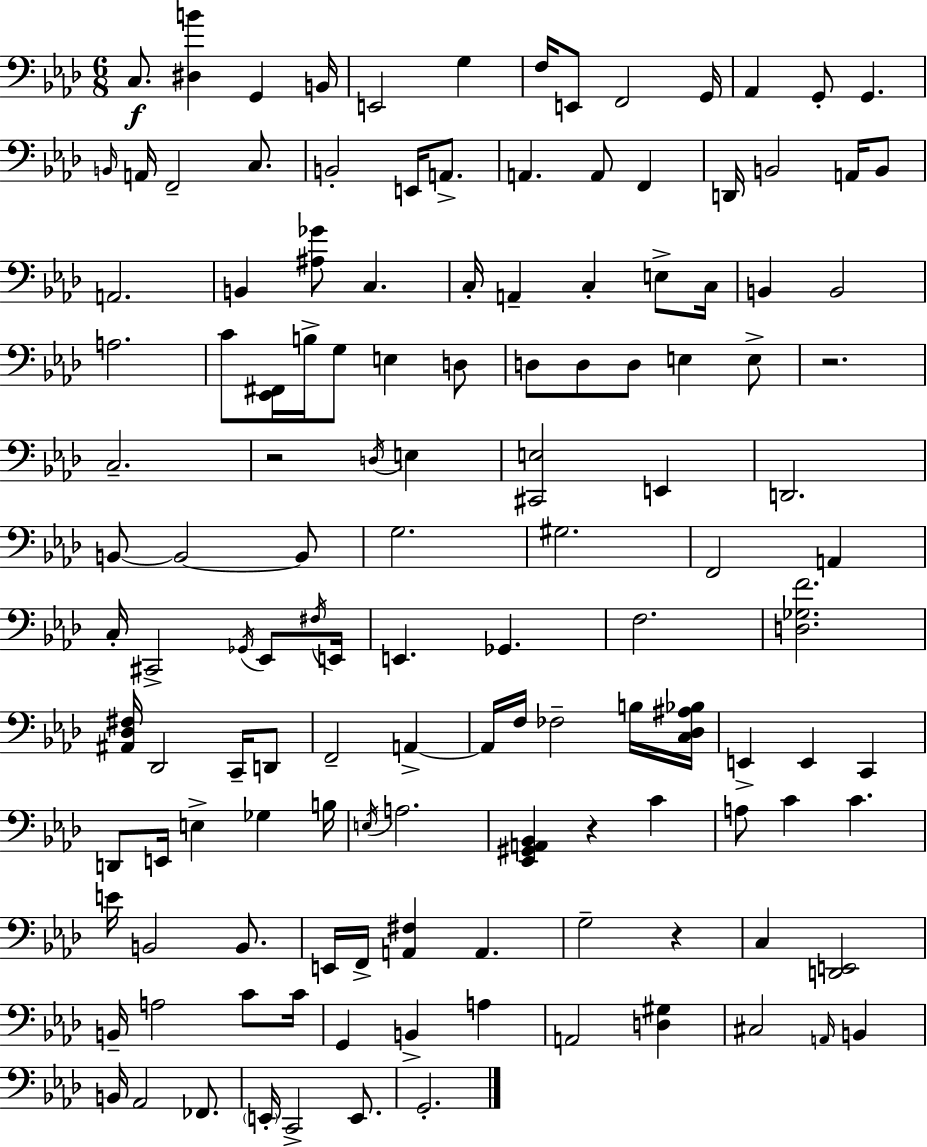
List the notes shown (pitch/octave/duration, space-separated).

C3/e. [D#3,B4]/q G2/q B2/s E2/h G3/q F3/s E2/e F2/h G2/s Ab2/q G2/e G2/q. {B2/s} A2/s F2/h C3/e. B2/h E2/s A2/e. A2/q. A2/e F2/q D2/s B2/h A2/s B2/e A2/h. B2/q [A#3,Gb4]/e C3/q. C3/s A2/q C3/q E3/e C3/s B2/q B2/h A3/h. C4/e [Eb2,F#2]/s B3/s G3/e E3/q D3/e D3/e D3/e D3/e E3/q E3/e R/h. C3/h. R/h {D3/s} E3/q [C#2,E3]/h E2/q D2/h. B2/e B2/h B2/e G3/h. G#3/h. F2/h A2/q C3/s C#2/h {Gb2/s} Eb2/e {F#3/s} E2/s E2/q. Gb2/q. F3/h. [D3,Gb3,F4]/h. [A#2,Db3,F#3]/s Db2/h C2/s D2/e F2/h A2/q A2/s F3/s Fb3/h B3/s [C3,Db3,A#3,Bb3]/s E2/q E2/q C2/q D2/e E2/s E3/q Gb3/q B3/s {E3/s} A3/h. [Eb2,G#2,A2,Bb2]/q R/q C4/q A3/e C4/q C4/q. E4/s B2/h B2/e. E2/s F2/s [A2,F#3]/q A2/q. G3/h R/q C3/q [D2,E2]/h B2/s A3/h C4/e C4/s G2/q B2/q A3/q A2/h [D3,G#3]/q C#3/h {A2/s} B2/q B2/s Ab2/h Fb2/e. E2/s C2/h E2/e. G2/h.